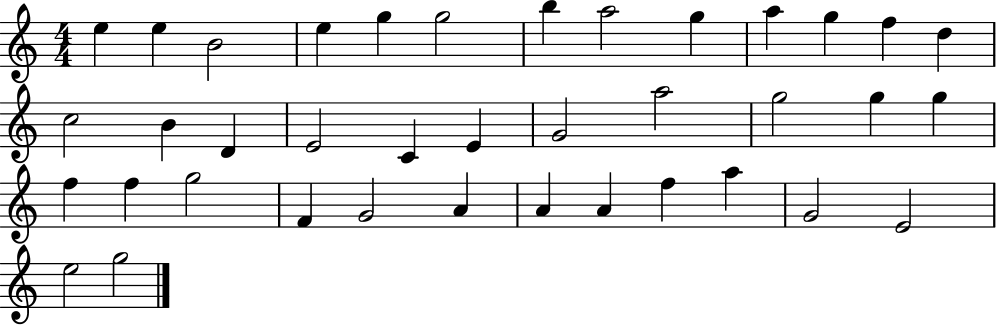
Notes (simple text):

E5/q E5/q B4/h E5/q G5/q G5/h B5/q A5/h G5/q A5/q G5/q F5/q D5/q C5/h B4/q D4/q E4/h C4/q E4/q G4/h A5/h G5/h G5/q G5/q F5/q F5/q G5/h F4/q G4/h A4/q A4/q A4/q F5/q A5/q G4/h E4/h E5/h G5/h